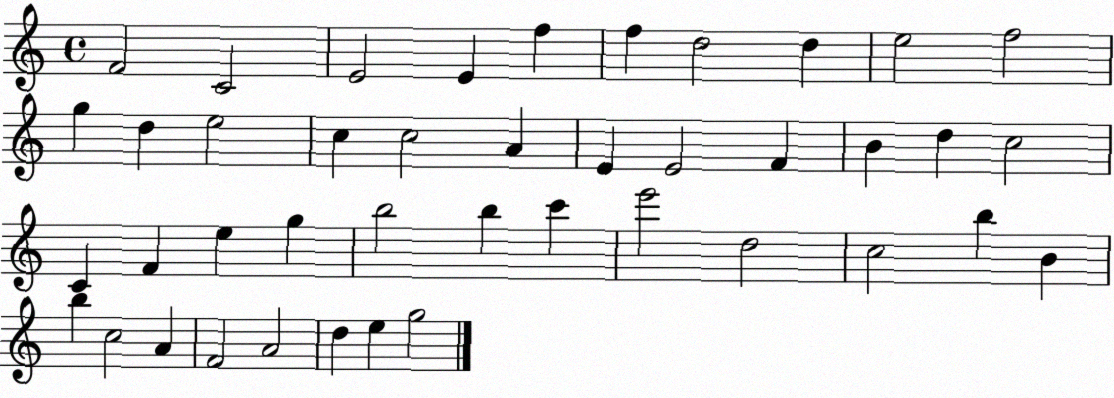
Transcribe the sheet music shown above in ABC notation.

X:1
T:
M:C
L:1/8
K:C
F4 C4 | E4 E2 f2 | f2 d4 d2 | e4 f4 |
g2 d2 e4 | c2 c4 A2 | E2 E4 F2 | B2 d2 c4 |
C2 F2 e2 g2 | b4 b2 c'2 | e'4 d4 | c4 b2 B2 |
b2 c4 A2 | F4 A4 | d2 e2 g4 |]